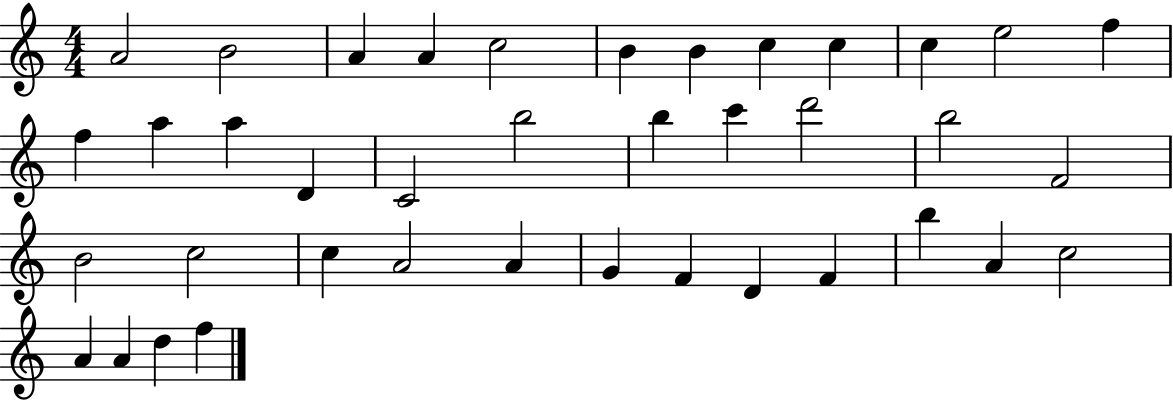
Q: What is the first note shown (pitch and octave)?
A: A4